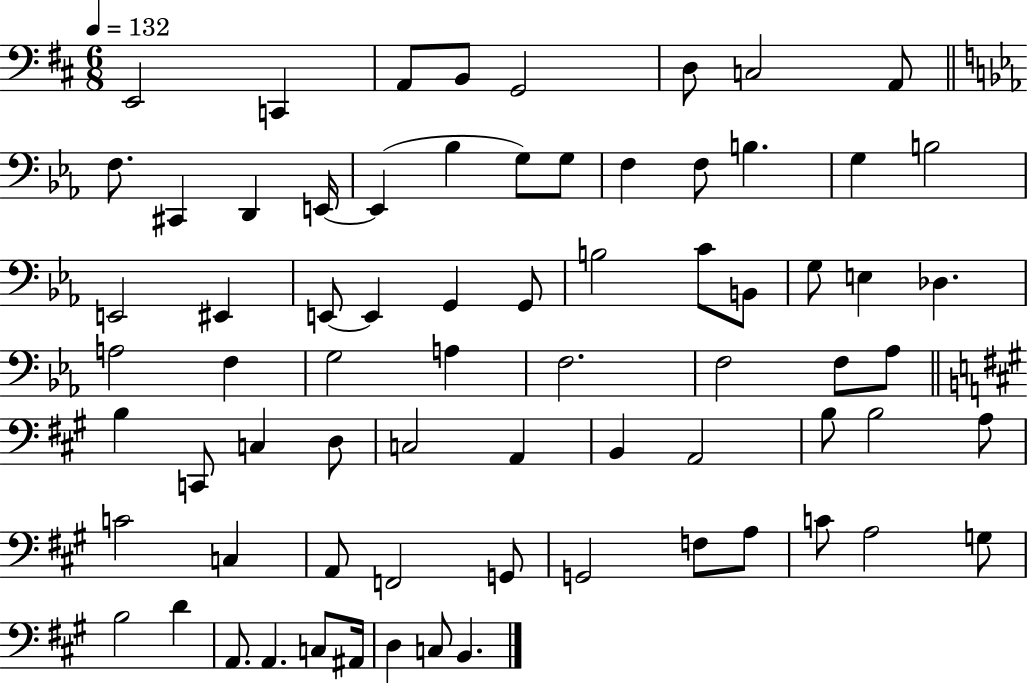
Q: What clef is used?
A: bass